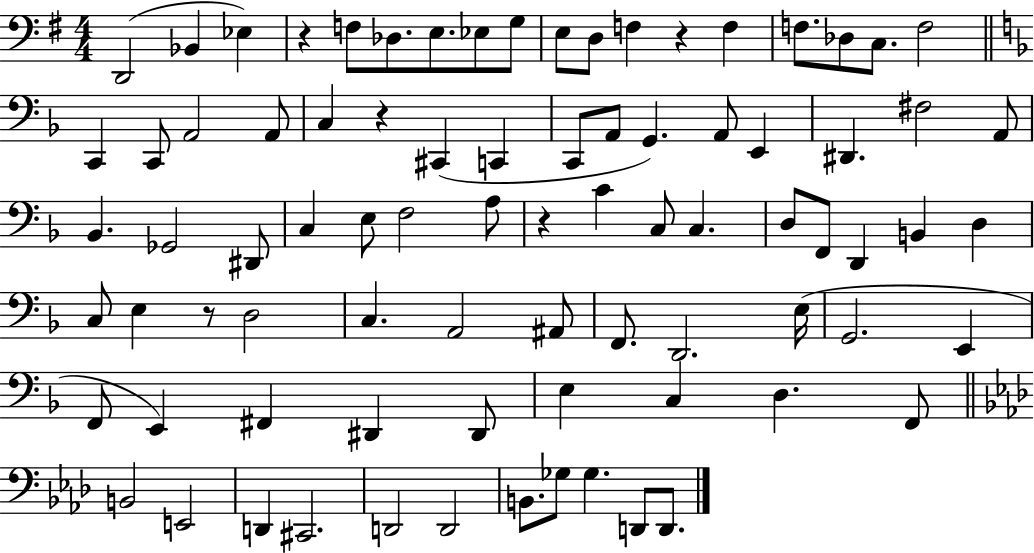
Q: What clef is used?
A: bass